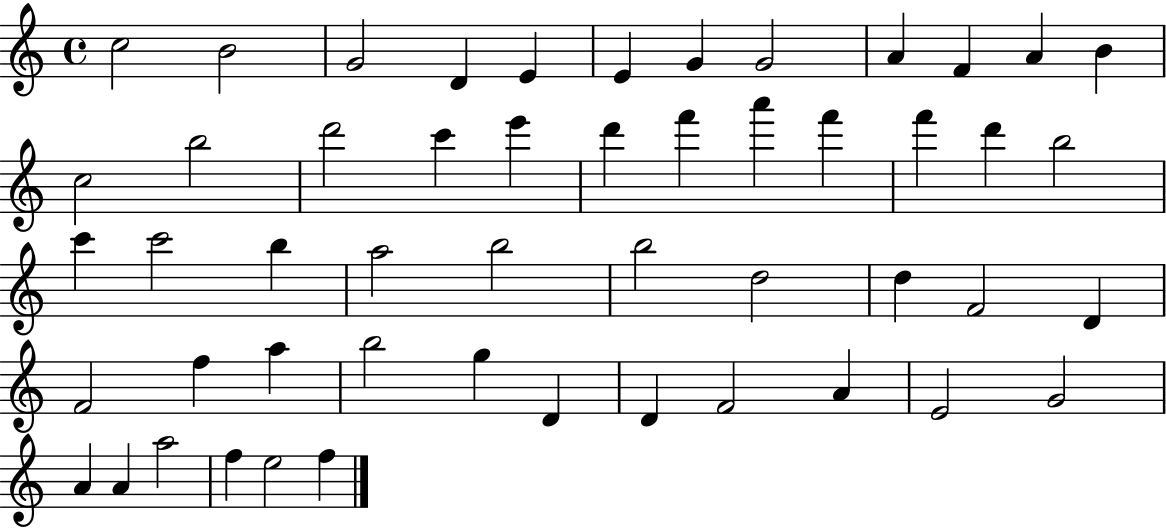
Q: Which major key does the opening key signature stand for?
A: C major